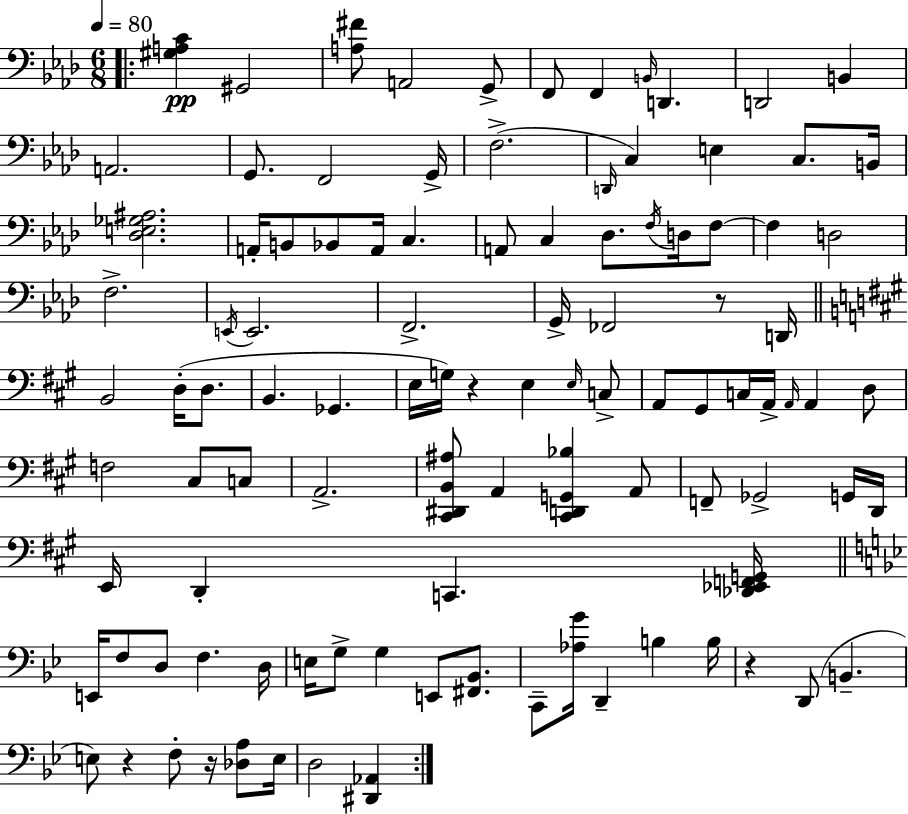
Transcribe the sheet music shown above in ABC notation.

X:1
T:
M:6/8
L:1/8
Q:1/4=80
K:Ab clef=bass
|: !pp![^G,=A,C]2 ^G,,4 | [=A,^F] =A,,4 !accent!G,, | F,, F,,2 {=B,,/2} =D,,3 | =D,,4 =B,,2 |
=A,,6 | G,,3/2 F,,4 !accent!G,,/2 | (!accent!F,6 | {=D,,/2} C,2) =E,2 C,3/2 =B,,/2 |
[D,=E,_G,^A,]6 | .=A,,/2 =B,, _B,, =A,,/2 C,3 | =A,, C,2 D,3/2 {/F,/2} =D,/2 F,- | F,2 =D,4 |
!accent!F,6 | {/=E,,/2} =E,,6 | !accent!F,,6 | !accent!G,,/2 _F,,4 z =D,,/2 ||
K:A clef=bass
B,,4 (.D,/2 D,3/2 | B,,3 _G,,3 | E,/2 =G,/2) z2 E,2 {E,/2} !accent!=C, | A,, G,, =C,/2 !accent!A,,/2 {A,,/2} A,,2 D, |
=F,4 C, =C, | !accent!A,,6 | [C,,^D,,B,,^A,] =A,,2 [C,,=D,,=G,,_B,]2 =A,, | !tenuto!=F,, !accent!_G,,4 =G,,/2 D,,/2 |
E,,/2 .D,,2 =C,,3 [_D,,_E,,=F,,=G,,]/2 ||
K:Bb clef=bass
=E,,/2 F, D, F,3 D,/2 | =E,/2 !accent!G, G,2 =E,, [^F,,B,,]3/2 | !tenuto!C,, [_A,G]/2 !tenuto!D,,2 =B,2 =B,/2 | z2 (D,, !tenuto!=B,,3 |
=E,) z2 .F, z/2 [_D,A,] =E,/2 | D,4 [^D,,_A,,]2 :|